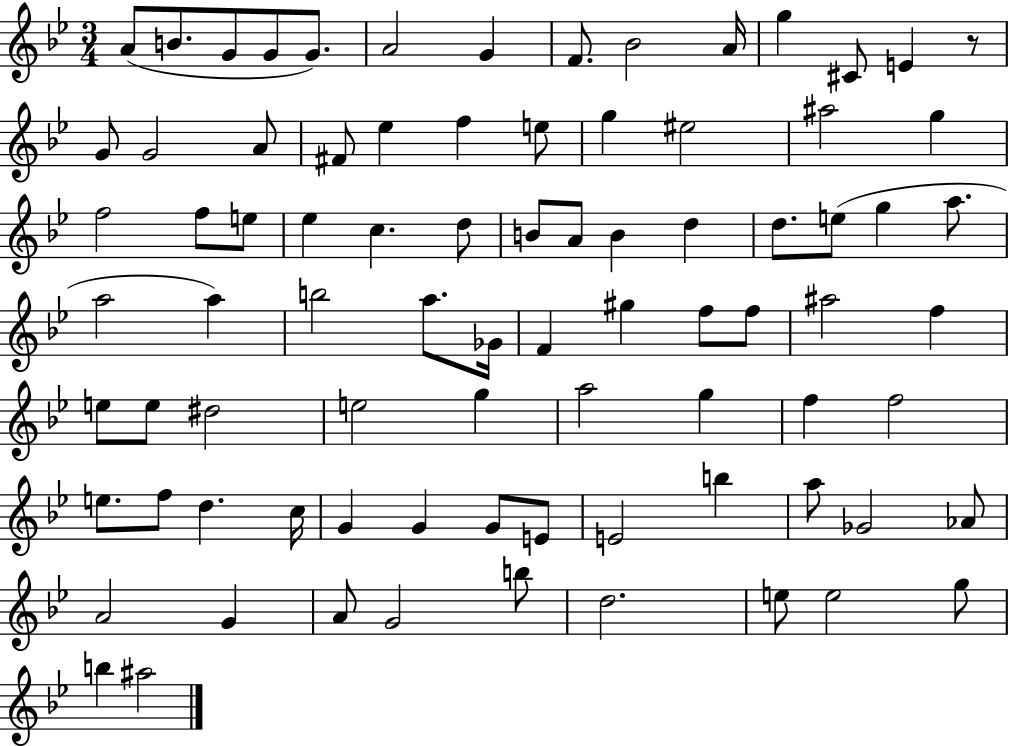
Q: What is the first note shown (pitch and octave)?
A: A4